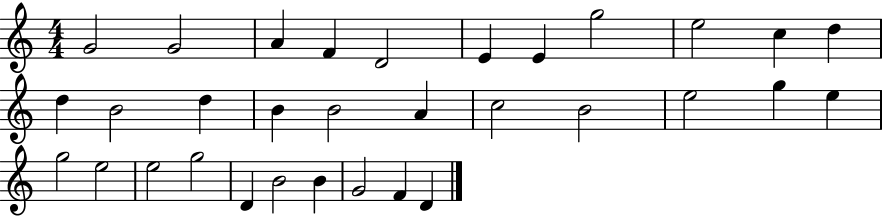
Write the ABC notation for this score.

X:1
T:
M:4/4
L:1/8
K:C
G4 G4 | A2 F2 D4 | E2 E2 g4 | e4 c2 d2 |
d2 B4 d2 | B2 B4 A2 | c4 B4 | e4 g2 e2 |
g4 e4 | e4 g4 | D2 B4 B2 | G4 F2 D2 |]